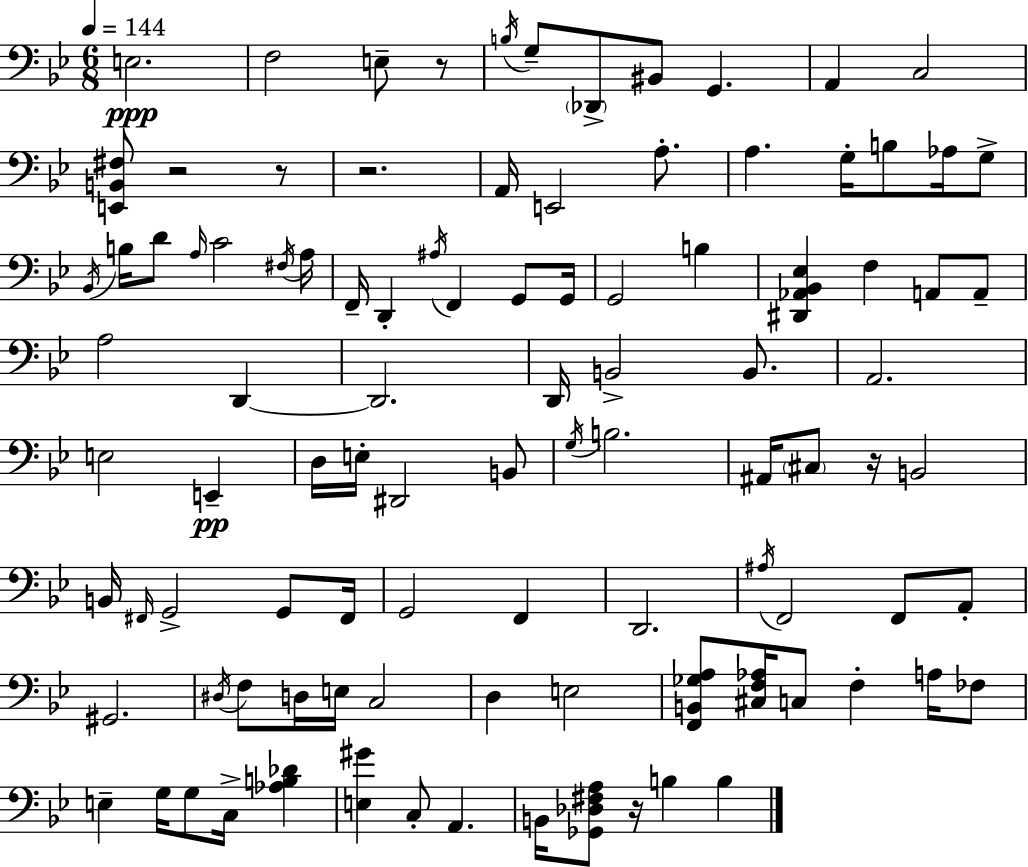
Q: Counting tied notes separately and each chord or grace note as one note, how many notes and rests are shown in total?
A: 100